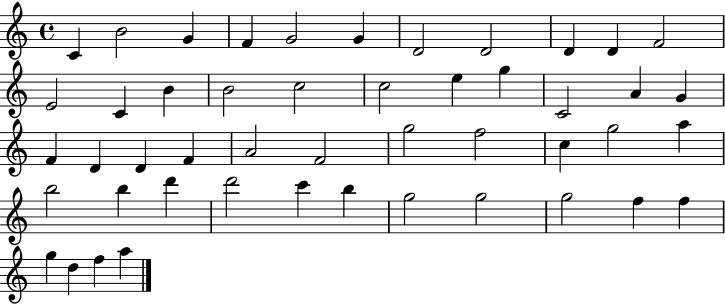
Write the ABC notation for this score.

X:1
T:
M:C
L:1/8
K:C
C2 B4 G2 | F2 G4 G2 | D4 D4 | D2 D2 F4 |
E4 C2 B2 | B4 c4 | c4 e2 g2 | C4 A2 G2 |
F2 D2 D2 F2 | A4 F4 | g4 f4 | c2 g4 a2 |
b4 b2 d'2 | d'4 c'2 b2 | g4 g4 | g4 f2 f2 |
g2 d2 f2 a2 |]